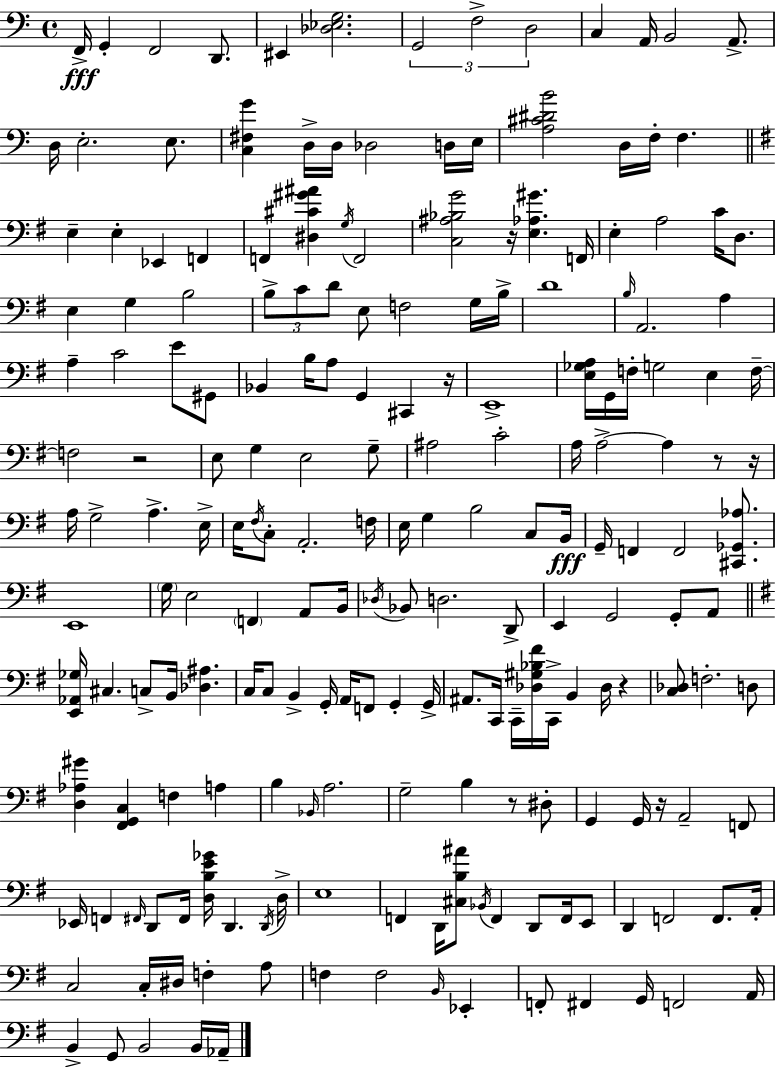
X:1
T:
M:C
L:1/8
K:C clef=bass
!fff!!accent!F,,/2 .G,,2 F,,4 D,,3/2 | ^E,,2 [_D,_E,G,]6 | (3G,,4 !accent!F,4 D,4 | C,2 A,,/2 B,,4 !accent!A,,3/2 |
D,/2 .E,6 E,3/2 | [C,^F,G]2 !accent!D,/2 D,/2 _D,4 =D,/2 E,/2 | [A,^C^DB]4 =D,/2 .F,/2 F,3 ||
K:Em clef=bass
!tenuto!E,2 .E,2 _E,,2 =F,,2 | =F,,2 [^D,^C^G^A]2 {/=G,/2} =F,,4 | [C,^A,_B,G]4 z/2 [E,_A,^G]3 =F,,/2 | .E,2 A,4 C/2 D,3/2 |
E,2 G,2 B,4 | (3!accent!B, C D E, =F,4 G,/2 !accent!B,/2 | D8 | {B,/2} A,,6 A,2 |
!tenuto!A,2 C4 E ^G,, | _B,,2 =B,/2 A, G,,2 ^C,,2 z/2 | !accent!E,,8 | [E,_G,A,]/2 =G,,/2 .=F,/2 =G,4 E,2 !tenuto!=F,/2- |
=F,4 z4 | E, G,2 E,4 !tenuto!G, | ^A,4 .C4 | A,/2 !accent!A,4- A,2 z z/2 |
A,/2 !accent!G,4 !accent!A,3 !accent!E,/2 | E,/2 {/F,/2} .C, .A,,6 =F,/2 | E,/2 G,2 B,4 C, !fff!B,,/2 | !tenuto!G,,/2 =F,,2 =F,,4 [^C,,_G,,_A,]3/2 |
E,,8 | G,/2 E,4 =F,,2 A,, B,,/2 | {/_D,/2} _B,, =D,6 !accent!=D,, | E,,2 G,,4 .G,, A,, ||
K:Em clef=bass
[E,,_A,,_G,]/2 ^C,3 !accent!=C, B,,/2 [_D,^A,]3 | C,/2 C, !accent!B,,2 .G,,/2 A,,/2 =F,, .G,,2 !accent!G,,/2 | ^A,,3/2 C,,/2 !tenuto!C,,/2 [_D,^G,_B,F]/2 !accent!C,,/2 =B,,2 _D,/2 z2 | [C,_D,] .=F,6 =D, |
[D,_A,^G]2 [F,,=G,,C,]2 =F,2 =A,2 | B,2 {_B,,/2} A,6 | !tenuto!G,4 B,2 z .^D, | G,,2 G,,/2 z/2 !tenuto!A,,4 =F,, |
_E,,/2 =F,,2 {^F,,/2} D,, ^F,,/2 [D,B,=E_G]/2 D,,3 {/D,,/2} !accent!D,/2 | E,8 | =F,,2 D,,/2 [^C,B,^A] {/_B,,/2} =F,,2 D,, =F,,/2 E,, | D,,2 =F,,4 =F,,3/2 .A,,/2 |
C,4 .C,/2 ^D,/2 .=F,2 A, | =F,2 =F,4 {B,,/2} ._E,,2 | .=F,, ^F,,2 G,,/2 =F,,4 A,,/2 | !accent!B,,2 G,, B,,4 B,,/2 !tenuto!_A,,/2 |]